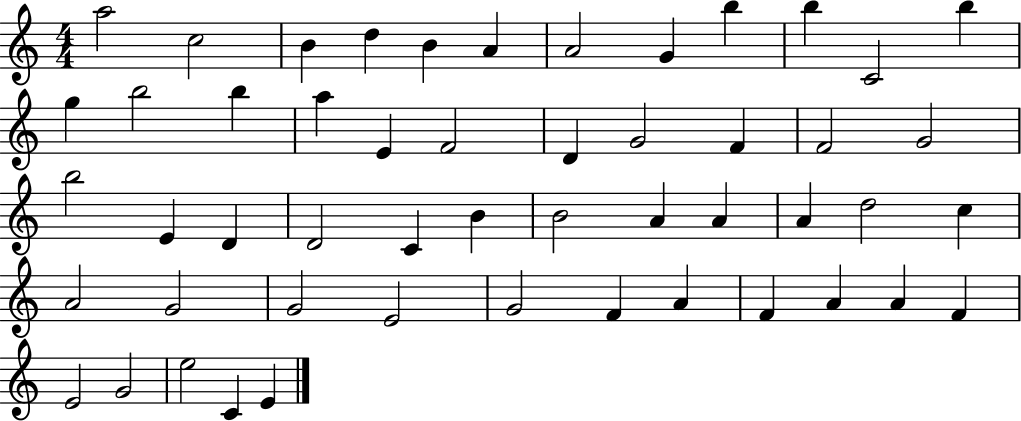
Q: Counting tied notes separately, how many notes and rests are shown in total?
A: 51